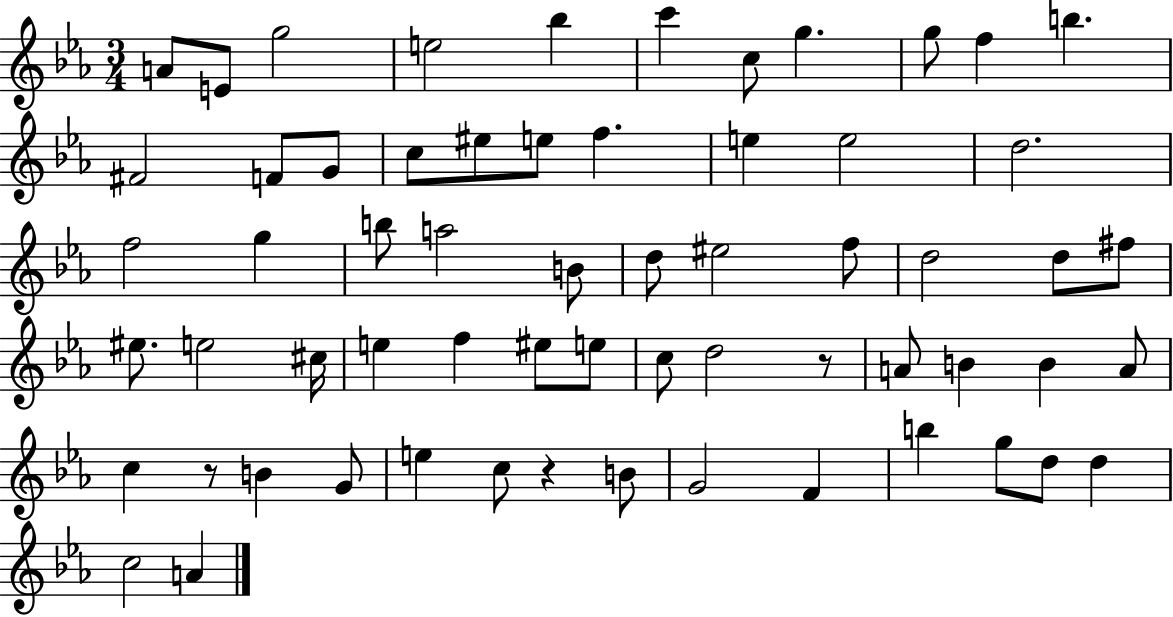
A4/e E4/e G5/h E5/h Bb5/q C6/q C5/e G5/q. G5/e F5/q B5/q. F#4/h F4/e G4/e C5/e E#5/e E5/e F5/q. E5/q E5/h D5/h. F5/h G5/q B5/e A5/h B4/e D5/e E#5/h F5/e D5/h D5/e F#5/e E#5/e. E5/h C#5/s E5/q F5/q E#5/e E5/e C5/e D5/h R/e A4/e B4/q B4/q A4/e C5/q R/e B4/q G4/e E5/q C5/e R/q B4/e G4/h F4/q B5/q G5/e D5/e D5/q C5/h A4/q